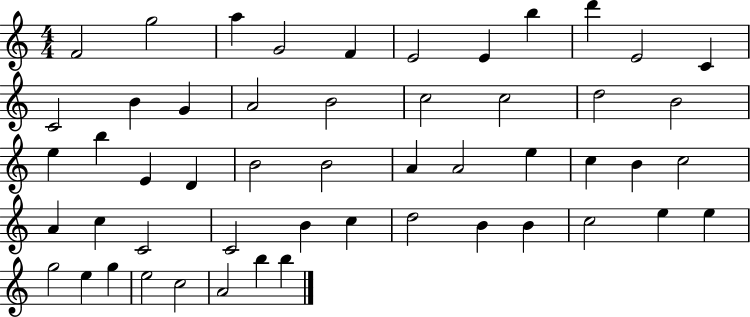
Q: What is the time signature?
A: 4/4